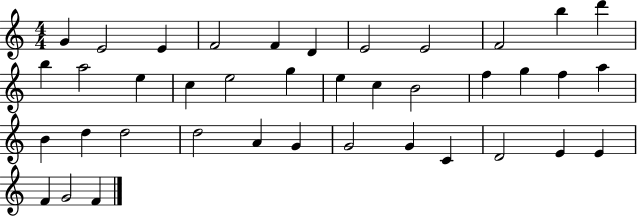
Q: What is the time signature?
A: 4/4